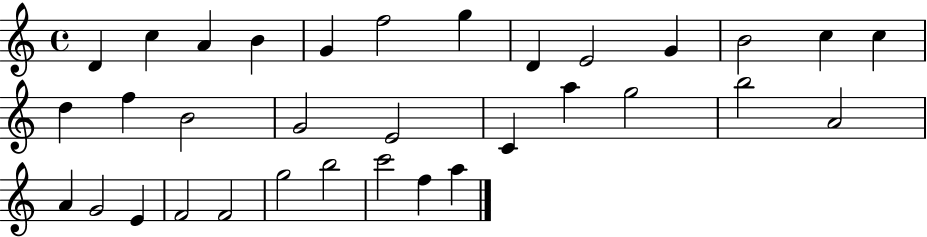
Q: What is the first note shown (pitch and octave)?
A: D4